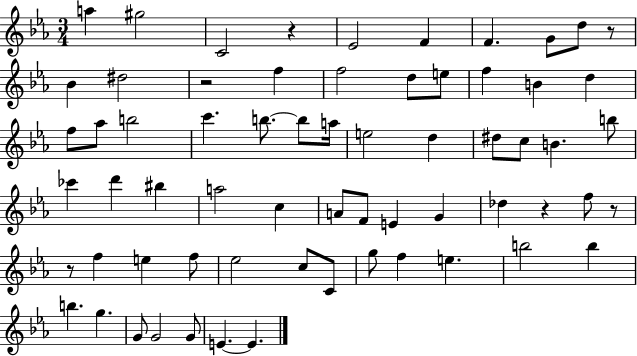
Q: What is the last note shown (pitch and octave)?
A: E4